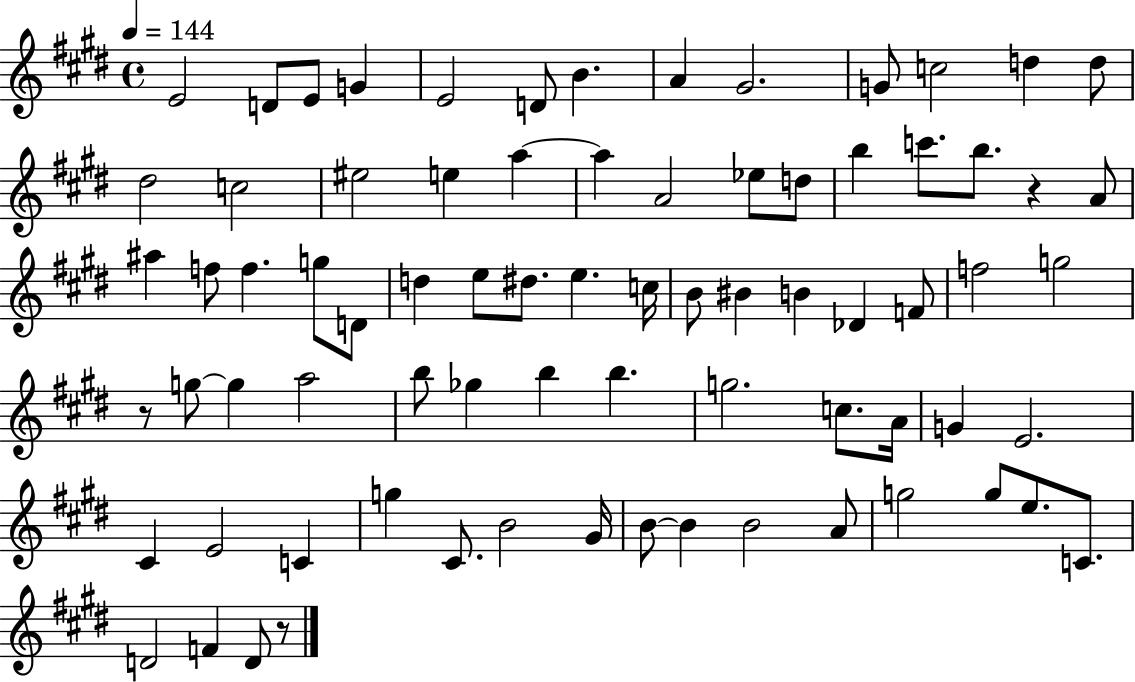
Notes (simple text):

E4/h D4/e E4/e G4/q E4/h D4/e B4/q. A4/q G#4/h. G4/e C5/h D5/q D5/e D#5/h C5/h E#5/h E5/q A5/q A5/q A4/h Eb5/e D5/e B5/q C6/e. B5/e. R/q A4/e A#5/q F5/e F5/q. G5/e D4/e D5/q E5/e D#5/e. E5/q. C5/s B4/e B#4/q B4/q Db4/q F4/e F5/h G5/h R/e G5/e G5/q A5/h B5/e Gb5/q B5/q B5/q. G5/h. C5/e. A4/s G4/q E4/h. C#4/q E4/h C4/q G5/q C#4/e. B4/h G#4/s B4/e B4/q B4/h A4/e G5/h G5/e E5/e. C4/e. D4/h F4/q D4/e R/e